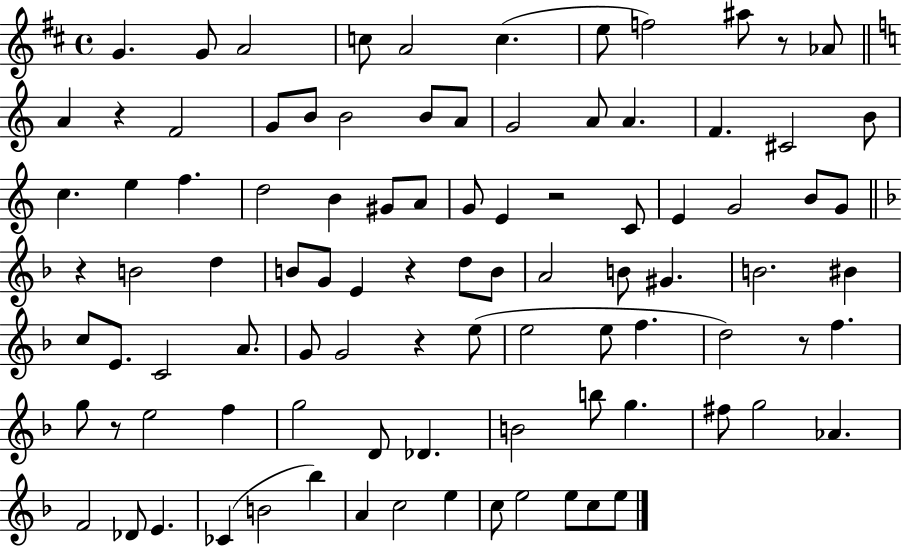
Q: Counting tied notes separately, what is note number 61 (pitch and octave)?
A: F5